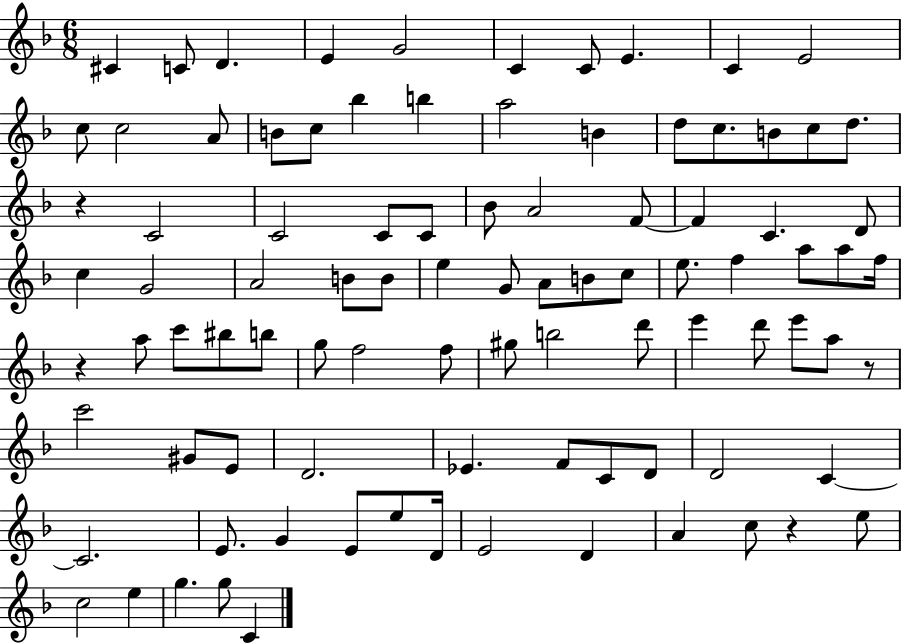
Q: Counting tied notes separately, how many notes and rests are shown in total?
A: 93